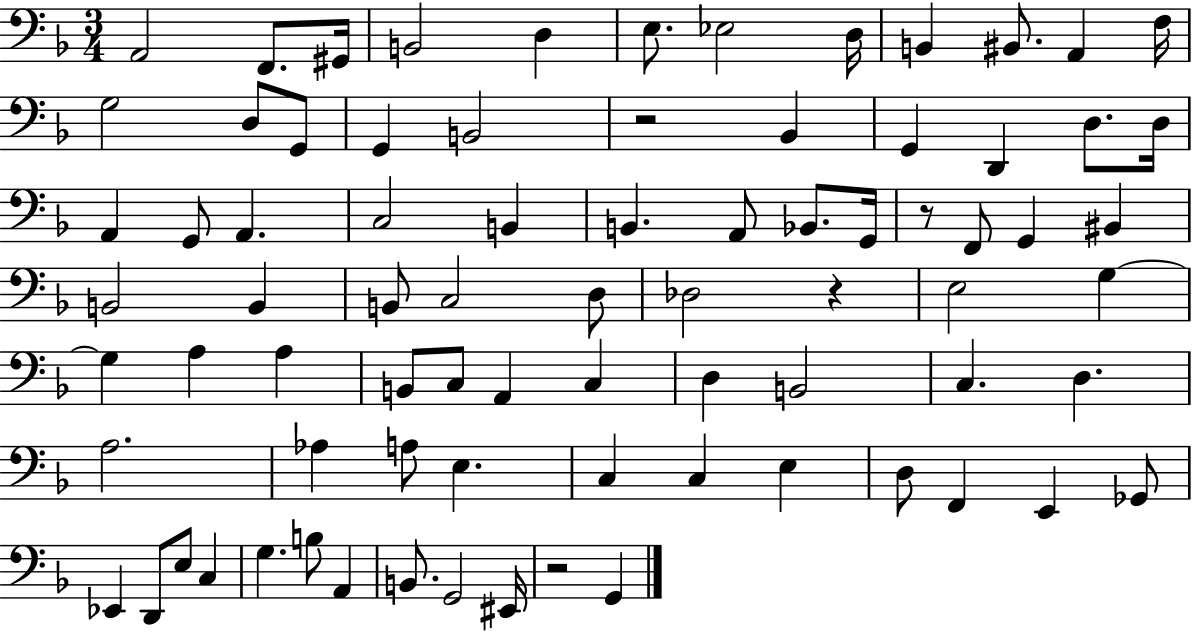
{
  \clef bass
  \numericTimeSignature
  \time 3/4
  \key f \major
  a,2 f,8. gis,16 | b,2 d4 | e8. ees2 d16 | b,4 bis,8. a,4 f16 | \break g2 d8 g,8 | g,4 b,2 | r2 bes,4 | g,4 d,4 d8. d16 | \break a,4 g,8 a,4. | c2 b,4 | b,4. a,8 bes,8. g,16 | r8 f,8 g,4 bis,4 | \break b,2 b,4 | b,8 c2 d8 | des2 r4 | e2 g4~ | \break g4 a4 a4 | b,8 c8 a,4 c4 | d4 b,2 | c4. d4. | \break a2. | aes4 a8 e4. | c4 c4 e4 | d8 f,4 e,4 ges,8 | \break ees,4 d,8 e8 c4 | g4. b8 a,4 | b,8. g,2 eis,16 | r2 g,4 | \break \bar "|."
}